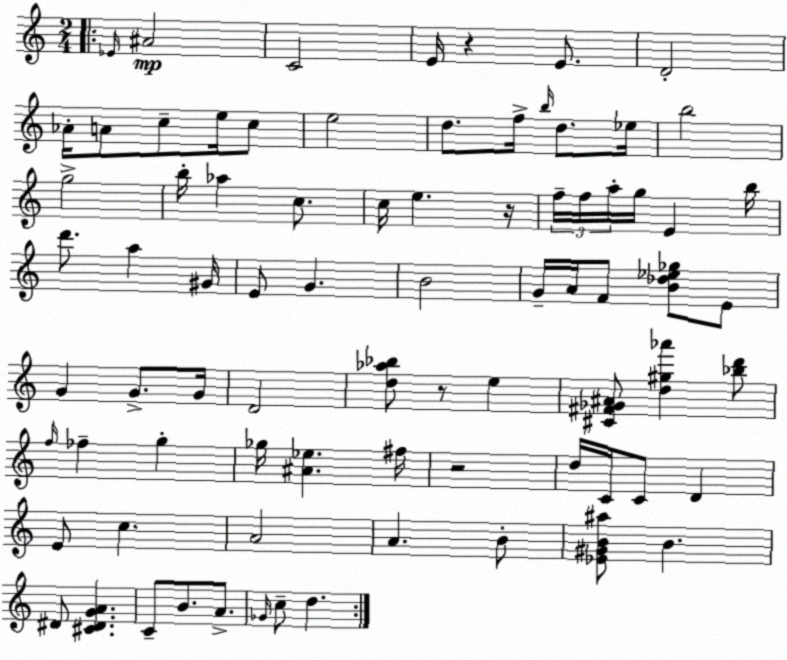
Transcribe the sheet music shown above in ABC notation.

X:1
T:
M:2/4
L:1/8
K:C
|: {_E/2} !mp!^A4 | C4 | E/2 z2 E3/2 | .D4 |
._A/2 =A !tenuto!c e/2 c | e4 | d3/2 !accent!f/2 {b/2} d3/2 _e/2 | b4 |
!accent!g4 | .b/2 _a2 c3/2 | c/2 e3 z/2 | (3!tenuto!f/2 f/2 .a/2 g/2 E2 b/2 |
d'3/2 a2 ^G/2 | E G3 | B4 | !tenuto!G/2 A/2 F [B_d_e_g] =E |
G2 !accent!G3/2 G/2 | D4 | [d_a_b] z e2 | [^C^F_G^A] [d^g_a']2 [_bd'] |
{f/2} !tenuto!_f2 .g2 | _g/2 [^A_e]3 ^f/2 | z4 | d/2 C/2 C D2 |
E c3 | A4 | A3 .B | [_E^GB^a] B3 |
^D [^C^DGA]3 | !tenuto!C B3/2 !accent!A3/2 | {_G/2} !tenuto!c d3 :|